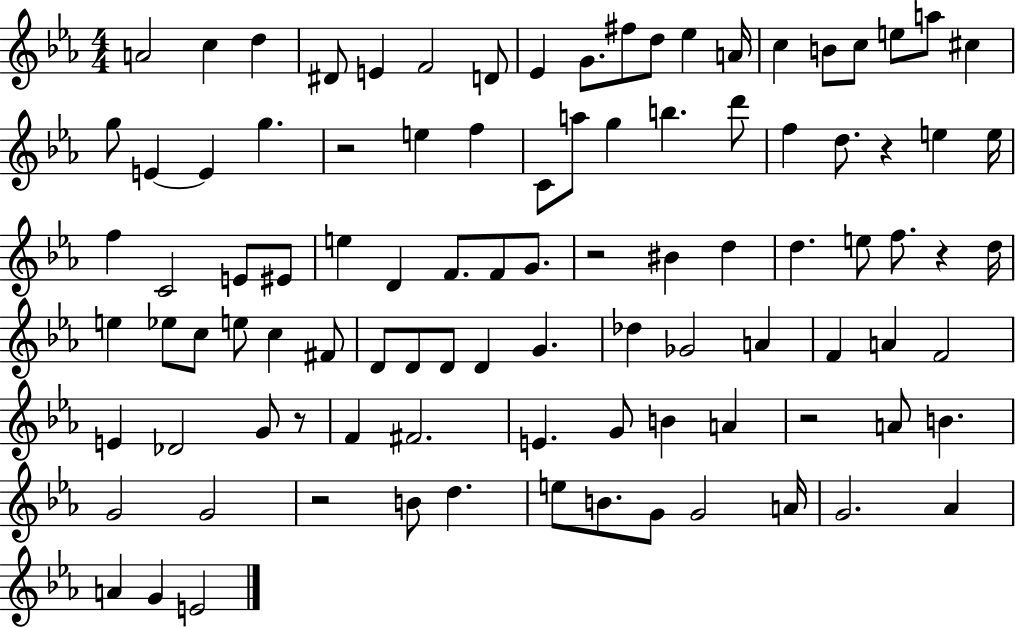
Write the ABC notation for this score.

X:1
T:
M:4/4
L:1/8
K:Eb
=A4 c2 d2 | ^D =E2 F4 =D | E2 G3/2 ^f d e2 =A/2 | c2 =B c =e =a ^c2 |
g =E2- =E2 g3 | z4 =e2 f2 | C =a g2 =b3 d' | f2 d3/2 z2 =e2 =e/2 |
f2 C4 =E ^E | =e2 D2 F3/2 F G3/2 | z4 ^B2 d2 | d3 =e f3/2 z2 d/2 |
=e2 _e c =e c2 ^F | D D D D2 G3 | _d2 _G4 =A2 | F2 =A2 F4 |
=E2 _D4 G z | F2 ^F6 | =E3 G =B2 =A2 | z4 =A =B3 |
G4 G4 | z4 =B d3 | =e =B3/2 G G4 =A/2 | G6 A2 |
=A2 G2 =E4 |]